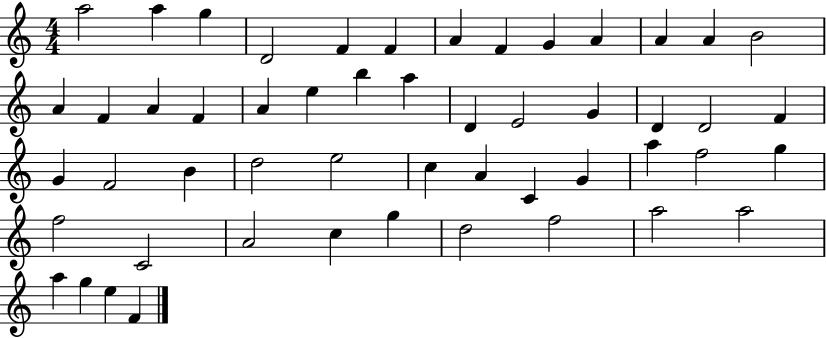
A5/h A5/q G5/q D4/h F4/q F4/q A4/q F4/q G4/q A4/q A4/q A4/q B4/h A4/q F4/q A4/q F4/q A4/q E5/q B5/q A5/q D4/q E4/h G4/q D4/q D4/h F4/q G4/q F4/h B4/q D5/h E5/h C5/q A4/q C4/q G4/q A5/q F5/h G5/q F5/h C4/h A4/h C5/q G5/q D5/h F5/h A5/h A5/h A5/q G5/q E5/q F4/q